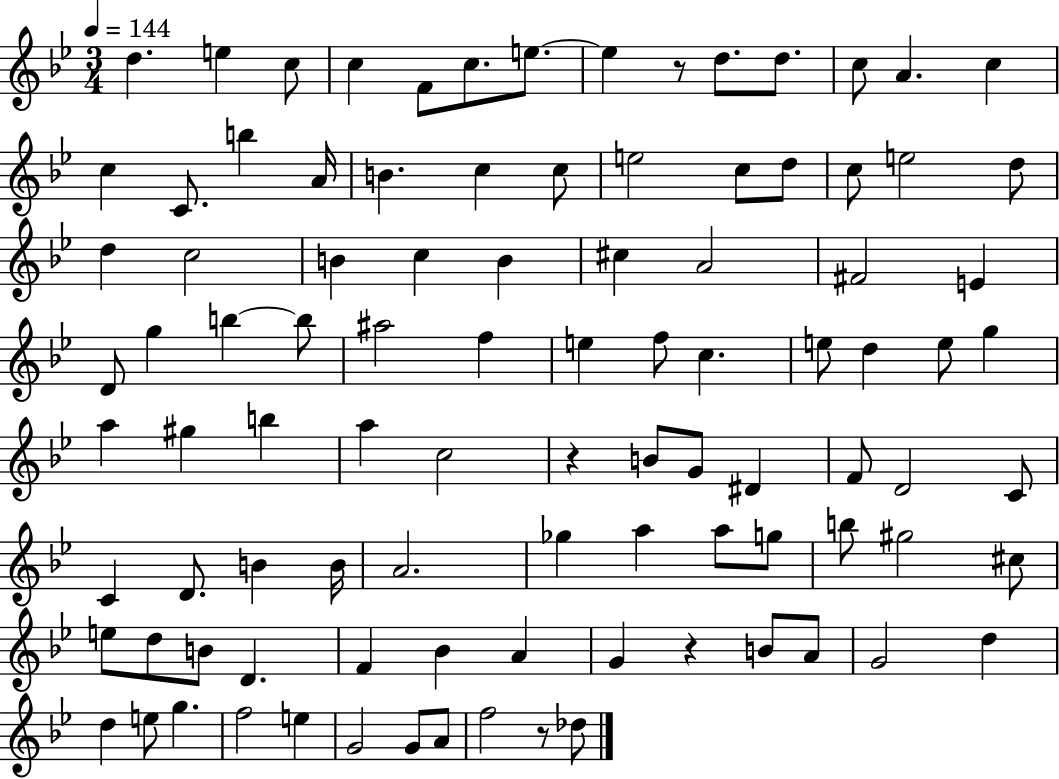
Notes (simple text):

D5/q. E5/q C5/e C5/q F4/e C5/e. E5/e. E5/q R/e D5/e. D5/e. C5/e A4/q. C5/q C5/q C4/e. B5/q A4/s B4/q. C5/q C5/e E5/h C5/e D5/e C5/e E5/h D5/e D5/q C5/h B4/q C5/q B4/q C#5/q A4/h F#4/h E4/q D4/e G5/q B5/q B5/e A#5/h F5/q E5/q F5/e C5/q. E5/e D5/q E5/e G5/q A5/q G#5/q B5/q A5/q C5/h R/q B4/e G4/e D#4/q F4/e D4/h C4/e C4/q D4/e. B4/q B4/s A4/h. Gb5/q A5/q A5/e G5/e B5/e G#5/h C#5/e E5/e D5/e B4/e D4/q. F4/q Bb4/q A4/q G4/q R/q B4/e A4/e G4/h D5/q D5/q E5/e G5/q. F5/h E5/q G4/h G4/e A4/e F5/h R/e Db5/e